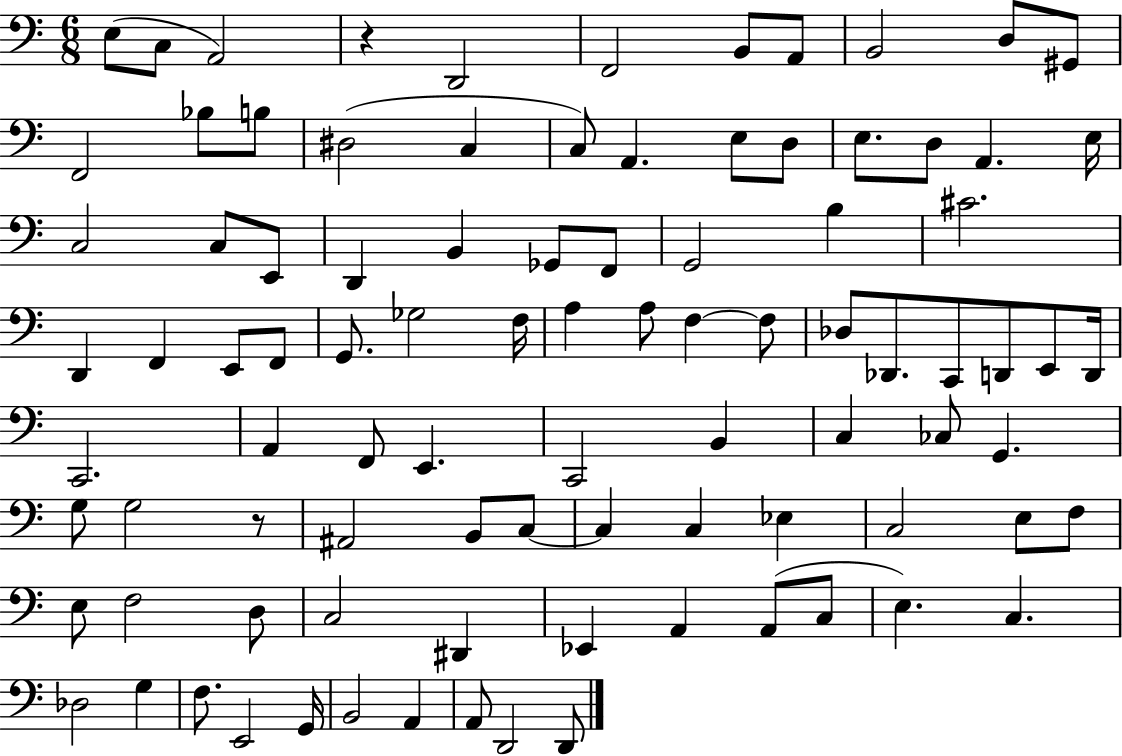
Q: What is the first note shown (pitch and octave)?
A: E3